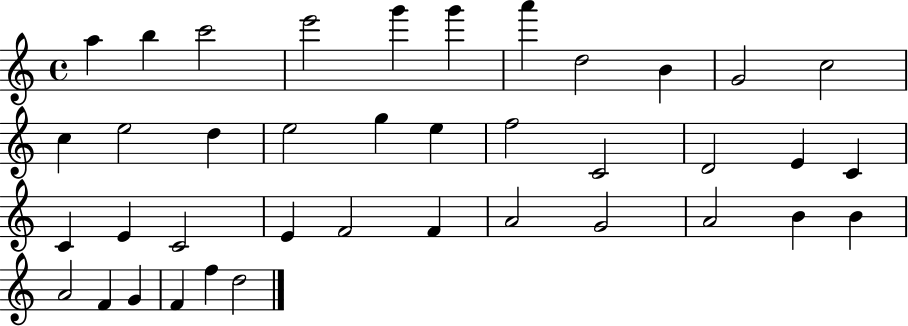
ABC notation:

X:1
T:
M:C
L:1/8
K:C
a2 b2 c'4 | e'4 g'2 g'2 | a'2 d4 B2 | G4 c4 |
c2 e4 d2 | e4 g2 e2 | f4 C4 | D4 E2 C2 |
C2 E2 C4 | E2 F4 F2 | A4 G4 | A4 B2 B2 |
A4 F2 G2 | F2 f2 d4 |]